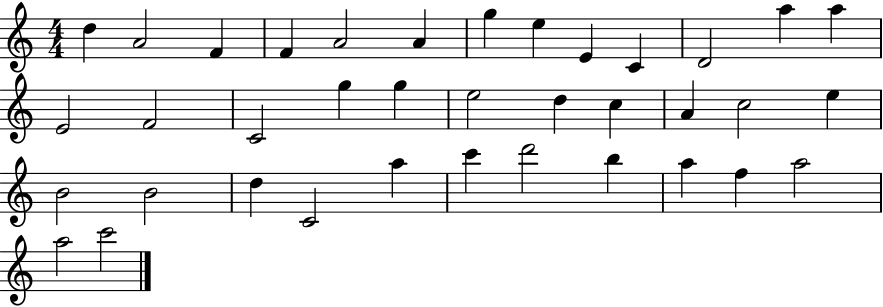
D5/q A4/h F4/q F4/q A4/h A4/q G5/q E5/q E4/q C4/q D4/h A5/q A5/q E4/h F4/h C4/h G5/q G5/q E5/h D5/q C5/q A4/q C5/h E5/q B4/h B4/h D5/q C4/h A5/q C6/q D6/h B5/q A5/q F5/q A5/h A5/h C6/h